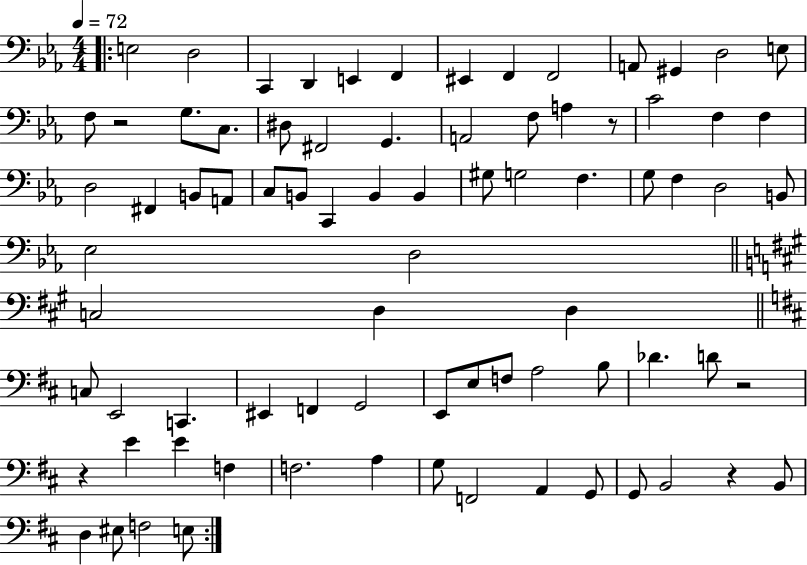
E3/h D3/h C2/q D2/q E2/q F2/q E#2/q F2/q F2/h A2/e G#2/q D3/h E3/e F3/e R/h G3/e. C3/e. D#3/e F#2/h G2/q. A2/h F3/e A3/q R/e C4/h F3/q F3/q D3/h F#2/q B2/e A2/e C3/e B2/e C2/q B2/q B2/q G#3/e G3/h F3/q. G3/e F3/q D3/h B2/e Eb3/h D3/h C3/h D3/q D3/q C3/e E2/h C2/q. E#2/q F2/q G2/h E2/e E3/e F3/e A3/h B3/e Db4/q. D4/e R/h R/q E4/q E4/q F3/q F3/h. A3/q G3/e F2/h A2/q G2/e G2/e B2/h R/q B2/e D3/q E#3/e F3/h E3/e